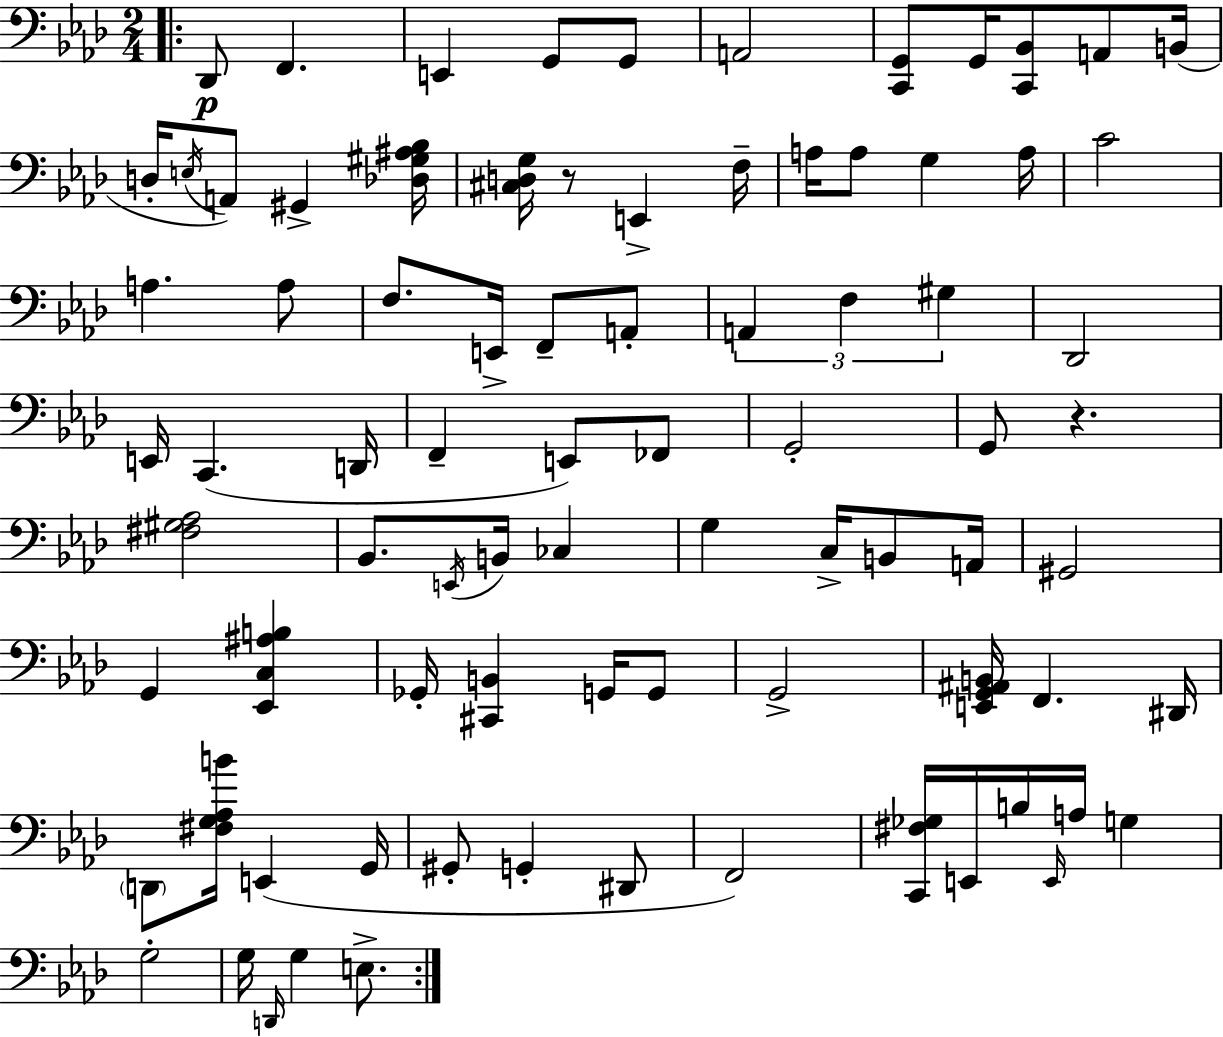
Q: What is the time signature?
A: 2/4